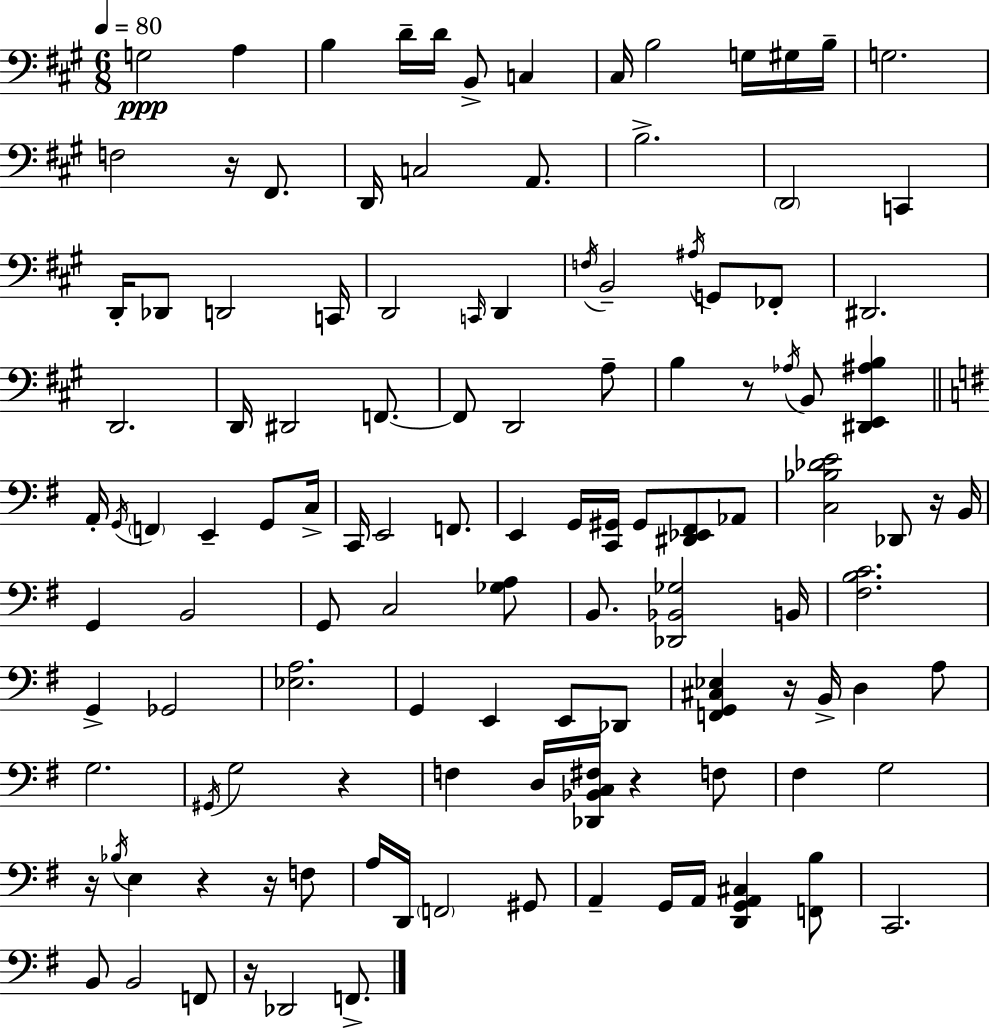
{
  \clef bass
  \numericTimeSignature
  \time 6/8
  \key a \major
  \tempo 4 = 80
  g2\ppp a4 | b4 d'16-- d'16 b,8-> c4 | cis16 b2 g16 gis16 b16-- | g2. | \break f2 r16 fis,8. | d,16 c2 a,8. | b2.-> | \parenthesize d,2 c,4 | \break d,16-. des,8 d,2 c,16 | d,2 \grace { c,16 } d,4 | \acciaccatura { f16 } b,2-- \acciaccatura { ais16 } g,8 fes,8-. | dis,2. | \break d,2. | d,16 dis,2 f,8.~ | f,8 d,2 a8-- | b4 r8 \acciaccatura { aes16 } b,8 <dis, e, ais b>4 | \break \bar "||" \break \key e \minor a,16-. \acciaccatura { g,16 } \parenthesize f,4 e,4-- g,8 c16-> | c,16 e,2 f,8. | e,4 g,16 <c, gis,>16 gis,8 <dis, ees, fis,>8 aes,8 | <c bes des' e'>2 des,8 r16 b,16 | \break g,4 b,2 | g,8 c2 <ges a>8 | b,8. <des, bes, ges>2 b,16 | <fis b c'>2. | \break g,4-> ges,2 | <ees a>2. | g,4 e,4 e,8 des,8 | <f, g, cis ees>4 r16 b,16-> d4 a8 | \break g2. | \acciaccatura { gis,16 } g2 r4 | f4 d16 <des, bes, c fis>16 r4 f8 | fis4 g2 | \break r16 \acciaccatura { bes16 } e4 r4 r16 f8 | a16 d,16 \parenthesize f,2 gis,8 | a,4-- g,16 a,16 <d, g, a, cis>4 <f, b>8 | c,2. | \break b,8 b,2 f,8 | r16 des,2 f,8.-> | \bar "|."
}